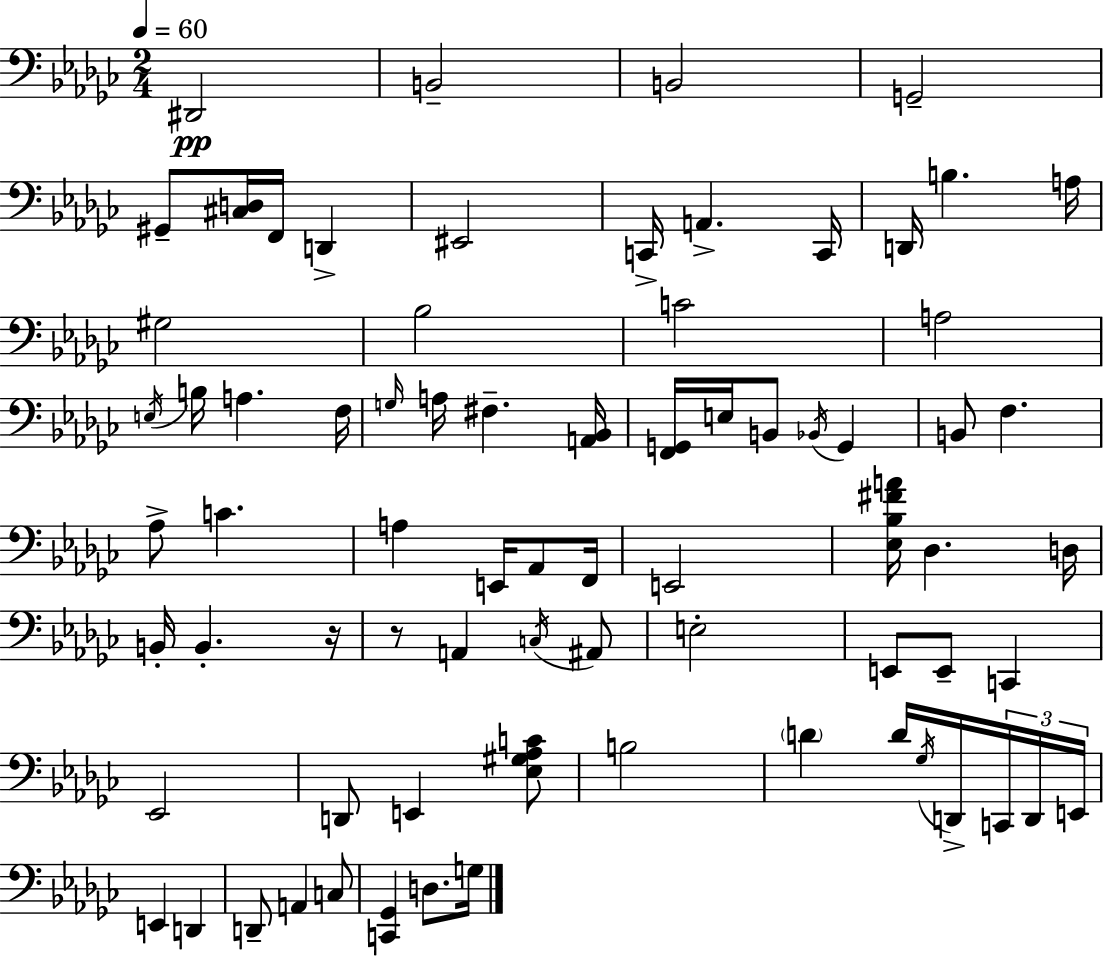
{
  \clef bass
  \numericTimeSignature
  \time 2/4
  \key ees \minor
  \tempo 4 = 60
  dis,2\pp | b,2-- | b,2 | g,2-- | \break gis,8-- <cis d>16 f,16 d,4-> | eis,2 | c,16-> a,4.-> c,16 | d,16 b4. a16 | \break gis2 | bes2 | c'2 | a2 | \break \acciaccatura { e16 } b16 a4. f16 | \grace { g16 } a16 fis4.-- <a, bes,>16 | <f, g,>16 e16 b,8 \acciaccatura { bes,16 } g,4 | b,8 f4. | \break aes8-> c'4. | a4 e,16 aes,8 f,16 | e,2 | <ees bes fis' a'>16 des4. d16 | \break b,16-. b,4.-. r16 | r8 a,4 \acciaccatura { c16 } ais,8 | e2-. | e,8 e,8-- c,4 | \break ees,2 | d,8 e,4 <ees gis aes c'>8 | b2 | \parenthesize d'4 d'16 \acciaccatura { ges16 } d,16-> \tuplet 3/2 { c,16 d,16 e,16 } | \break e,4 d,4 | d,8-- a,4 c8 | <c, ges,>4 d8. g16 | \bar "|."
}